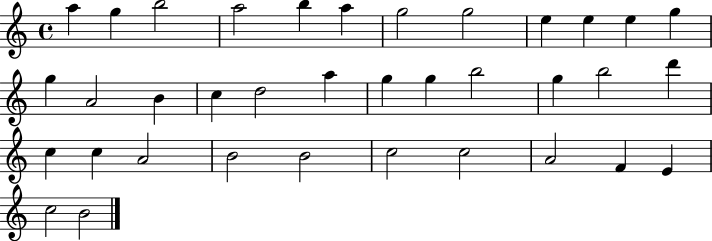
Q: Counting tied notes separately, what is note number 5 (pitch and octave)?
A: B5